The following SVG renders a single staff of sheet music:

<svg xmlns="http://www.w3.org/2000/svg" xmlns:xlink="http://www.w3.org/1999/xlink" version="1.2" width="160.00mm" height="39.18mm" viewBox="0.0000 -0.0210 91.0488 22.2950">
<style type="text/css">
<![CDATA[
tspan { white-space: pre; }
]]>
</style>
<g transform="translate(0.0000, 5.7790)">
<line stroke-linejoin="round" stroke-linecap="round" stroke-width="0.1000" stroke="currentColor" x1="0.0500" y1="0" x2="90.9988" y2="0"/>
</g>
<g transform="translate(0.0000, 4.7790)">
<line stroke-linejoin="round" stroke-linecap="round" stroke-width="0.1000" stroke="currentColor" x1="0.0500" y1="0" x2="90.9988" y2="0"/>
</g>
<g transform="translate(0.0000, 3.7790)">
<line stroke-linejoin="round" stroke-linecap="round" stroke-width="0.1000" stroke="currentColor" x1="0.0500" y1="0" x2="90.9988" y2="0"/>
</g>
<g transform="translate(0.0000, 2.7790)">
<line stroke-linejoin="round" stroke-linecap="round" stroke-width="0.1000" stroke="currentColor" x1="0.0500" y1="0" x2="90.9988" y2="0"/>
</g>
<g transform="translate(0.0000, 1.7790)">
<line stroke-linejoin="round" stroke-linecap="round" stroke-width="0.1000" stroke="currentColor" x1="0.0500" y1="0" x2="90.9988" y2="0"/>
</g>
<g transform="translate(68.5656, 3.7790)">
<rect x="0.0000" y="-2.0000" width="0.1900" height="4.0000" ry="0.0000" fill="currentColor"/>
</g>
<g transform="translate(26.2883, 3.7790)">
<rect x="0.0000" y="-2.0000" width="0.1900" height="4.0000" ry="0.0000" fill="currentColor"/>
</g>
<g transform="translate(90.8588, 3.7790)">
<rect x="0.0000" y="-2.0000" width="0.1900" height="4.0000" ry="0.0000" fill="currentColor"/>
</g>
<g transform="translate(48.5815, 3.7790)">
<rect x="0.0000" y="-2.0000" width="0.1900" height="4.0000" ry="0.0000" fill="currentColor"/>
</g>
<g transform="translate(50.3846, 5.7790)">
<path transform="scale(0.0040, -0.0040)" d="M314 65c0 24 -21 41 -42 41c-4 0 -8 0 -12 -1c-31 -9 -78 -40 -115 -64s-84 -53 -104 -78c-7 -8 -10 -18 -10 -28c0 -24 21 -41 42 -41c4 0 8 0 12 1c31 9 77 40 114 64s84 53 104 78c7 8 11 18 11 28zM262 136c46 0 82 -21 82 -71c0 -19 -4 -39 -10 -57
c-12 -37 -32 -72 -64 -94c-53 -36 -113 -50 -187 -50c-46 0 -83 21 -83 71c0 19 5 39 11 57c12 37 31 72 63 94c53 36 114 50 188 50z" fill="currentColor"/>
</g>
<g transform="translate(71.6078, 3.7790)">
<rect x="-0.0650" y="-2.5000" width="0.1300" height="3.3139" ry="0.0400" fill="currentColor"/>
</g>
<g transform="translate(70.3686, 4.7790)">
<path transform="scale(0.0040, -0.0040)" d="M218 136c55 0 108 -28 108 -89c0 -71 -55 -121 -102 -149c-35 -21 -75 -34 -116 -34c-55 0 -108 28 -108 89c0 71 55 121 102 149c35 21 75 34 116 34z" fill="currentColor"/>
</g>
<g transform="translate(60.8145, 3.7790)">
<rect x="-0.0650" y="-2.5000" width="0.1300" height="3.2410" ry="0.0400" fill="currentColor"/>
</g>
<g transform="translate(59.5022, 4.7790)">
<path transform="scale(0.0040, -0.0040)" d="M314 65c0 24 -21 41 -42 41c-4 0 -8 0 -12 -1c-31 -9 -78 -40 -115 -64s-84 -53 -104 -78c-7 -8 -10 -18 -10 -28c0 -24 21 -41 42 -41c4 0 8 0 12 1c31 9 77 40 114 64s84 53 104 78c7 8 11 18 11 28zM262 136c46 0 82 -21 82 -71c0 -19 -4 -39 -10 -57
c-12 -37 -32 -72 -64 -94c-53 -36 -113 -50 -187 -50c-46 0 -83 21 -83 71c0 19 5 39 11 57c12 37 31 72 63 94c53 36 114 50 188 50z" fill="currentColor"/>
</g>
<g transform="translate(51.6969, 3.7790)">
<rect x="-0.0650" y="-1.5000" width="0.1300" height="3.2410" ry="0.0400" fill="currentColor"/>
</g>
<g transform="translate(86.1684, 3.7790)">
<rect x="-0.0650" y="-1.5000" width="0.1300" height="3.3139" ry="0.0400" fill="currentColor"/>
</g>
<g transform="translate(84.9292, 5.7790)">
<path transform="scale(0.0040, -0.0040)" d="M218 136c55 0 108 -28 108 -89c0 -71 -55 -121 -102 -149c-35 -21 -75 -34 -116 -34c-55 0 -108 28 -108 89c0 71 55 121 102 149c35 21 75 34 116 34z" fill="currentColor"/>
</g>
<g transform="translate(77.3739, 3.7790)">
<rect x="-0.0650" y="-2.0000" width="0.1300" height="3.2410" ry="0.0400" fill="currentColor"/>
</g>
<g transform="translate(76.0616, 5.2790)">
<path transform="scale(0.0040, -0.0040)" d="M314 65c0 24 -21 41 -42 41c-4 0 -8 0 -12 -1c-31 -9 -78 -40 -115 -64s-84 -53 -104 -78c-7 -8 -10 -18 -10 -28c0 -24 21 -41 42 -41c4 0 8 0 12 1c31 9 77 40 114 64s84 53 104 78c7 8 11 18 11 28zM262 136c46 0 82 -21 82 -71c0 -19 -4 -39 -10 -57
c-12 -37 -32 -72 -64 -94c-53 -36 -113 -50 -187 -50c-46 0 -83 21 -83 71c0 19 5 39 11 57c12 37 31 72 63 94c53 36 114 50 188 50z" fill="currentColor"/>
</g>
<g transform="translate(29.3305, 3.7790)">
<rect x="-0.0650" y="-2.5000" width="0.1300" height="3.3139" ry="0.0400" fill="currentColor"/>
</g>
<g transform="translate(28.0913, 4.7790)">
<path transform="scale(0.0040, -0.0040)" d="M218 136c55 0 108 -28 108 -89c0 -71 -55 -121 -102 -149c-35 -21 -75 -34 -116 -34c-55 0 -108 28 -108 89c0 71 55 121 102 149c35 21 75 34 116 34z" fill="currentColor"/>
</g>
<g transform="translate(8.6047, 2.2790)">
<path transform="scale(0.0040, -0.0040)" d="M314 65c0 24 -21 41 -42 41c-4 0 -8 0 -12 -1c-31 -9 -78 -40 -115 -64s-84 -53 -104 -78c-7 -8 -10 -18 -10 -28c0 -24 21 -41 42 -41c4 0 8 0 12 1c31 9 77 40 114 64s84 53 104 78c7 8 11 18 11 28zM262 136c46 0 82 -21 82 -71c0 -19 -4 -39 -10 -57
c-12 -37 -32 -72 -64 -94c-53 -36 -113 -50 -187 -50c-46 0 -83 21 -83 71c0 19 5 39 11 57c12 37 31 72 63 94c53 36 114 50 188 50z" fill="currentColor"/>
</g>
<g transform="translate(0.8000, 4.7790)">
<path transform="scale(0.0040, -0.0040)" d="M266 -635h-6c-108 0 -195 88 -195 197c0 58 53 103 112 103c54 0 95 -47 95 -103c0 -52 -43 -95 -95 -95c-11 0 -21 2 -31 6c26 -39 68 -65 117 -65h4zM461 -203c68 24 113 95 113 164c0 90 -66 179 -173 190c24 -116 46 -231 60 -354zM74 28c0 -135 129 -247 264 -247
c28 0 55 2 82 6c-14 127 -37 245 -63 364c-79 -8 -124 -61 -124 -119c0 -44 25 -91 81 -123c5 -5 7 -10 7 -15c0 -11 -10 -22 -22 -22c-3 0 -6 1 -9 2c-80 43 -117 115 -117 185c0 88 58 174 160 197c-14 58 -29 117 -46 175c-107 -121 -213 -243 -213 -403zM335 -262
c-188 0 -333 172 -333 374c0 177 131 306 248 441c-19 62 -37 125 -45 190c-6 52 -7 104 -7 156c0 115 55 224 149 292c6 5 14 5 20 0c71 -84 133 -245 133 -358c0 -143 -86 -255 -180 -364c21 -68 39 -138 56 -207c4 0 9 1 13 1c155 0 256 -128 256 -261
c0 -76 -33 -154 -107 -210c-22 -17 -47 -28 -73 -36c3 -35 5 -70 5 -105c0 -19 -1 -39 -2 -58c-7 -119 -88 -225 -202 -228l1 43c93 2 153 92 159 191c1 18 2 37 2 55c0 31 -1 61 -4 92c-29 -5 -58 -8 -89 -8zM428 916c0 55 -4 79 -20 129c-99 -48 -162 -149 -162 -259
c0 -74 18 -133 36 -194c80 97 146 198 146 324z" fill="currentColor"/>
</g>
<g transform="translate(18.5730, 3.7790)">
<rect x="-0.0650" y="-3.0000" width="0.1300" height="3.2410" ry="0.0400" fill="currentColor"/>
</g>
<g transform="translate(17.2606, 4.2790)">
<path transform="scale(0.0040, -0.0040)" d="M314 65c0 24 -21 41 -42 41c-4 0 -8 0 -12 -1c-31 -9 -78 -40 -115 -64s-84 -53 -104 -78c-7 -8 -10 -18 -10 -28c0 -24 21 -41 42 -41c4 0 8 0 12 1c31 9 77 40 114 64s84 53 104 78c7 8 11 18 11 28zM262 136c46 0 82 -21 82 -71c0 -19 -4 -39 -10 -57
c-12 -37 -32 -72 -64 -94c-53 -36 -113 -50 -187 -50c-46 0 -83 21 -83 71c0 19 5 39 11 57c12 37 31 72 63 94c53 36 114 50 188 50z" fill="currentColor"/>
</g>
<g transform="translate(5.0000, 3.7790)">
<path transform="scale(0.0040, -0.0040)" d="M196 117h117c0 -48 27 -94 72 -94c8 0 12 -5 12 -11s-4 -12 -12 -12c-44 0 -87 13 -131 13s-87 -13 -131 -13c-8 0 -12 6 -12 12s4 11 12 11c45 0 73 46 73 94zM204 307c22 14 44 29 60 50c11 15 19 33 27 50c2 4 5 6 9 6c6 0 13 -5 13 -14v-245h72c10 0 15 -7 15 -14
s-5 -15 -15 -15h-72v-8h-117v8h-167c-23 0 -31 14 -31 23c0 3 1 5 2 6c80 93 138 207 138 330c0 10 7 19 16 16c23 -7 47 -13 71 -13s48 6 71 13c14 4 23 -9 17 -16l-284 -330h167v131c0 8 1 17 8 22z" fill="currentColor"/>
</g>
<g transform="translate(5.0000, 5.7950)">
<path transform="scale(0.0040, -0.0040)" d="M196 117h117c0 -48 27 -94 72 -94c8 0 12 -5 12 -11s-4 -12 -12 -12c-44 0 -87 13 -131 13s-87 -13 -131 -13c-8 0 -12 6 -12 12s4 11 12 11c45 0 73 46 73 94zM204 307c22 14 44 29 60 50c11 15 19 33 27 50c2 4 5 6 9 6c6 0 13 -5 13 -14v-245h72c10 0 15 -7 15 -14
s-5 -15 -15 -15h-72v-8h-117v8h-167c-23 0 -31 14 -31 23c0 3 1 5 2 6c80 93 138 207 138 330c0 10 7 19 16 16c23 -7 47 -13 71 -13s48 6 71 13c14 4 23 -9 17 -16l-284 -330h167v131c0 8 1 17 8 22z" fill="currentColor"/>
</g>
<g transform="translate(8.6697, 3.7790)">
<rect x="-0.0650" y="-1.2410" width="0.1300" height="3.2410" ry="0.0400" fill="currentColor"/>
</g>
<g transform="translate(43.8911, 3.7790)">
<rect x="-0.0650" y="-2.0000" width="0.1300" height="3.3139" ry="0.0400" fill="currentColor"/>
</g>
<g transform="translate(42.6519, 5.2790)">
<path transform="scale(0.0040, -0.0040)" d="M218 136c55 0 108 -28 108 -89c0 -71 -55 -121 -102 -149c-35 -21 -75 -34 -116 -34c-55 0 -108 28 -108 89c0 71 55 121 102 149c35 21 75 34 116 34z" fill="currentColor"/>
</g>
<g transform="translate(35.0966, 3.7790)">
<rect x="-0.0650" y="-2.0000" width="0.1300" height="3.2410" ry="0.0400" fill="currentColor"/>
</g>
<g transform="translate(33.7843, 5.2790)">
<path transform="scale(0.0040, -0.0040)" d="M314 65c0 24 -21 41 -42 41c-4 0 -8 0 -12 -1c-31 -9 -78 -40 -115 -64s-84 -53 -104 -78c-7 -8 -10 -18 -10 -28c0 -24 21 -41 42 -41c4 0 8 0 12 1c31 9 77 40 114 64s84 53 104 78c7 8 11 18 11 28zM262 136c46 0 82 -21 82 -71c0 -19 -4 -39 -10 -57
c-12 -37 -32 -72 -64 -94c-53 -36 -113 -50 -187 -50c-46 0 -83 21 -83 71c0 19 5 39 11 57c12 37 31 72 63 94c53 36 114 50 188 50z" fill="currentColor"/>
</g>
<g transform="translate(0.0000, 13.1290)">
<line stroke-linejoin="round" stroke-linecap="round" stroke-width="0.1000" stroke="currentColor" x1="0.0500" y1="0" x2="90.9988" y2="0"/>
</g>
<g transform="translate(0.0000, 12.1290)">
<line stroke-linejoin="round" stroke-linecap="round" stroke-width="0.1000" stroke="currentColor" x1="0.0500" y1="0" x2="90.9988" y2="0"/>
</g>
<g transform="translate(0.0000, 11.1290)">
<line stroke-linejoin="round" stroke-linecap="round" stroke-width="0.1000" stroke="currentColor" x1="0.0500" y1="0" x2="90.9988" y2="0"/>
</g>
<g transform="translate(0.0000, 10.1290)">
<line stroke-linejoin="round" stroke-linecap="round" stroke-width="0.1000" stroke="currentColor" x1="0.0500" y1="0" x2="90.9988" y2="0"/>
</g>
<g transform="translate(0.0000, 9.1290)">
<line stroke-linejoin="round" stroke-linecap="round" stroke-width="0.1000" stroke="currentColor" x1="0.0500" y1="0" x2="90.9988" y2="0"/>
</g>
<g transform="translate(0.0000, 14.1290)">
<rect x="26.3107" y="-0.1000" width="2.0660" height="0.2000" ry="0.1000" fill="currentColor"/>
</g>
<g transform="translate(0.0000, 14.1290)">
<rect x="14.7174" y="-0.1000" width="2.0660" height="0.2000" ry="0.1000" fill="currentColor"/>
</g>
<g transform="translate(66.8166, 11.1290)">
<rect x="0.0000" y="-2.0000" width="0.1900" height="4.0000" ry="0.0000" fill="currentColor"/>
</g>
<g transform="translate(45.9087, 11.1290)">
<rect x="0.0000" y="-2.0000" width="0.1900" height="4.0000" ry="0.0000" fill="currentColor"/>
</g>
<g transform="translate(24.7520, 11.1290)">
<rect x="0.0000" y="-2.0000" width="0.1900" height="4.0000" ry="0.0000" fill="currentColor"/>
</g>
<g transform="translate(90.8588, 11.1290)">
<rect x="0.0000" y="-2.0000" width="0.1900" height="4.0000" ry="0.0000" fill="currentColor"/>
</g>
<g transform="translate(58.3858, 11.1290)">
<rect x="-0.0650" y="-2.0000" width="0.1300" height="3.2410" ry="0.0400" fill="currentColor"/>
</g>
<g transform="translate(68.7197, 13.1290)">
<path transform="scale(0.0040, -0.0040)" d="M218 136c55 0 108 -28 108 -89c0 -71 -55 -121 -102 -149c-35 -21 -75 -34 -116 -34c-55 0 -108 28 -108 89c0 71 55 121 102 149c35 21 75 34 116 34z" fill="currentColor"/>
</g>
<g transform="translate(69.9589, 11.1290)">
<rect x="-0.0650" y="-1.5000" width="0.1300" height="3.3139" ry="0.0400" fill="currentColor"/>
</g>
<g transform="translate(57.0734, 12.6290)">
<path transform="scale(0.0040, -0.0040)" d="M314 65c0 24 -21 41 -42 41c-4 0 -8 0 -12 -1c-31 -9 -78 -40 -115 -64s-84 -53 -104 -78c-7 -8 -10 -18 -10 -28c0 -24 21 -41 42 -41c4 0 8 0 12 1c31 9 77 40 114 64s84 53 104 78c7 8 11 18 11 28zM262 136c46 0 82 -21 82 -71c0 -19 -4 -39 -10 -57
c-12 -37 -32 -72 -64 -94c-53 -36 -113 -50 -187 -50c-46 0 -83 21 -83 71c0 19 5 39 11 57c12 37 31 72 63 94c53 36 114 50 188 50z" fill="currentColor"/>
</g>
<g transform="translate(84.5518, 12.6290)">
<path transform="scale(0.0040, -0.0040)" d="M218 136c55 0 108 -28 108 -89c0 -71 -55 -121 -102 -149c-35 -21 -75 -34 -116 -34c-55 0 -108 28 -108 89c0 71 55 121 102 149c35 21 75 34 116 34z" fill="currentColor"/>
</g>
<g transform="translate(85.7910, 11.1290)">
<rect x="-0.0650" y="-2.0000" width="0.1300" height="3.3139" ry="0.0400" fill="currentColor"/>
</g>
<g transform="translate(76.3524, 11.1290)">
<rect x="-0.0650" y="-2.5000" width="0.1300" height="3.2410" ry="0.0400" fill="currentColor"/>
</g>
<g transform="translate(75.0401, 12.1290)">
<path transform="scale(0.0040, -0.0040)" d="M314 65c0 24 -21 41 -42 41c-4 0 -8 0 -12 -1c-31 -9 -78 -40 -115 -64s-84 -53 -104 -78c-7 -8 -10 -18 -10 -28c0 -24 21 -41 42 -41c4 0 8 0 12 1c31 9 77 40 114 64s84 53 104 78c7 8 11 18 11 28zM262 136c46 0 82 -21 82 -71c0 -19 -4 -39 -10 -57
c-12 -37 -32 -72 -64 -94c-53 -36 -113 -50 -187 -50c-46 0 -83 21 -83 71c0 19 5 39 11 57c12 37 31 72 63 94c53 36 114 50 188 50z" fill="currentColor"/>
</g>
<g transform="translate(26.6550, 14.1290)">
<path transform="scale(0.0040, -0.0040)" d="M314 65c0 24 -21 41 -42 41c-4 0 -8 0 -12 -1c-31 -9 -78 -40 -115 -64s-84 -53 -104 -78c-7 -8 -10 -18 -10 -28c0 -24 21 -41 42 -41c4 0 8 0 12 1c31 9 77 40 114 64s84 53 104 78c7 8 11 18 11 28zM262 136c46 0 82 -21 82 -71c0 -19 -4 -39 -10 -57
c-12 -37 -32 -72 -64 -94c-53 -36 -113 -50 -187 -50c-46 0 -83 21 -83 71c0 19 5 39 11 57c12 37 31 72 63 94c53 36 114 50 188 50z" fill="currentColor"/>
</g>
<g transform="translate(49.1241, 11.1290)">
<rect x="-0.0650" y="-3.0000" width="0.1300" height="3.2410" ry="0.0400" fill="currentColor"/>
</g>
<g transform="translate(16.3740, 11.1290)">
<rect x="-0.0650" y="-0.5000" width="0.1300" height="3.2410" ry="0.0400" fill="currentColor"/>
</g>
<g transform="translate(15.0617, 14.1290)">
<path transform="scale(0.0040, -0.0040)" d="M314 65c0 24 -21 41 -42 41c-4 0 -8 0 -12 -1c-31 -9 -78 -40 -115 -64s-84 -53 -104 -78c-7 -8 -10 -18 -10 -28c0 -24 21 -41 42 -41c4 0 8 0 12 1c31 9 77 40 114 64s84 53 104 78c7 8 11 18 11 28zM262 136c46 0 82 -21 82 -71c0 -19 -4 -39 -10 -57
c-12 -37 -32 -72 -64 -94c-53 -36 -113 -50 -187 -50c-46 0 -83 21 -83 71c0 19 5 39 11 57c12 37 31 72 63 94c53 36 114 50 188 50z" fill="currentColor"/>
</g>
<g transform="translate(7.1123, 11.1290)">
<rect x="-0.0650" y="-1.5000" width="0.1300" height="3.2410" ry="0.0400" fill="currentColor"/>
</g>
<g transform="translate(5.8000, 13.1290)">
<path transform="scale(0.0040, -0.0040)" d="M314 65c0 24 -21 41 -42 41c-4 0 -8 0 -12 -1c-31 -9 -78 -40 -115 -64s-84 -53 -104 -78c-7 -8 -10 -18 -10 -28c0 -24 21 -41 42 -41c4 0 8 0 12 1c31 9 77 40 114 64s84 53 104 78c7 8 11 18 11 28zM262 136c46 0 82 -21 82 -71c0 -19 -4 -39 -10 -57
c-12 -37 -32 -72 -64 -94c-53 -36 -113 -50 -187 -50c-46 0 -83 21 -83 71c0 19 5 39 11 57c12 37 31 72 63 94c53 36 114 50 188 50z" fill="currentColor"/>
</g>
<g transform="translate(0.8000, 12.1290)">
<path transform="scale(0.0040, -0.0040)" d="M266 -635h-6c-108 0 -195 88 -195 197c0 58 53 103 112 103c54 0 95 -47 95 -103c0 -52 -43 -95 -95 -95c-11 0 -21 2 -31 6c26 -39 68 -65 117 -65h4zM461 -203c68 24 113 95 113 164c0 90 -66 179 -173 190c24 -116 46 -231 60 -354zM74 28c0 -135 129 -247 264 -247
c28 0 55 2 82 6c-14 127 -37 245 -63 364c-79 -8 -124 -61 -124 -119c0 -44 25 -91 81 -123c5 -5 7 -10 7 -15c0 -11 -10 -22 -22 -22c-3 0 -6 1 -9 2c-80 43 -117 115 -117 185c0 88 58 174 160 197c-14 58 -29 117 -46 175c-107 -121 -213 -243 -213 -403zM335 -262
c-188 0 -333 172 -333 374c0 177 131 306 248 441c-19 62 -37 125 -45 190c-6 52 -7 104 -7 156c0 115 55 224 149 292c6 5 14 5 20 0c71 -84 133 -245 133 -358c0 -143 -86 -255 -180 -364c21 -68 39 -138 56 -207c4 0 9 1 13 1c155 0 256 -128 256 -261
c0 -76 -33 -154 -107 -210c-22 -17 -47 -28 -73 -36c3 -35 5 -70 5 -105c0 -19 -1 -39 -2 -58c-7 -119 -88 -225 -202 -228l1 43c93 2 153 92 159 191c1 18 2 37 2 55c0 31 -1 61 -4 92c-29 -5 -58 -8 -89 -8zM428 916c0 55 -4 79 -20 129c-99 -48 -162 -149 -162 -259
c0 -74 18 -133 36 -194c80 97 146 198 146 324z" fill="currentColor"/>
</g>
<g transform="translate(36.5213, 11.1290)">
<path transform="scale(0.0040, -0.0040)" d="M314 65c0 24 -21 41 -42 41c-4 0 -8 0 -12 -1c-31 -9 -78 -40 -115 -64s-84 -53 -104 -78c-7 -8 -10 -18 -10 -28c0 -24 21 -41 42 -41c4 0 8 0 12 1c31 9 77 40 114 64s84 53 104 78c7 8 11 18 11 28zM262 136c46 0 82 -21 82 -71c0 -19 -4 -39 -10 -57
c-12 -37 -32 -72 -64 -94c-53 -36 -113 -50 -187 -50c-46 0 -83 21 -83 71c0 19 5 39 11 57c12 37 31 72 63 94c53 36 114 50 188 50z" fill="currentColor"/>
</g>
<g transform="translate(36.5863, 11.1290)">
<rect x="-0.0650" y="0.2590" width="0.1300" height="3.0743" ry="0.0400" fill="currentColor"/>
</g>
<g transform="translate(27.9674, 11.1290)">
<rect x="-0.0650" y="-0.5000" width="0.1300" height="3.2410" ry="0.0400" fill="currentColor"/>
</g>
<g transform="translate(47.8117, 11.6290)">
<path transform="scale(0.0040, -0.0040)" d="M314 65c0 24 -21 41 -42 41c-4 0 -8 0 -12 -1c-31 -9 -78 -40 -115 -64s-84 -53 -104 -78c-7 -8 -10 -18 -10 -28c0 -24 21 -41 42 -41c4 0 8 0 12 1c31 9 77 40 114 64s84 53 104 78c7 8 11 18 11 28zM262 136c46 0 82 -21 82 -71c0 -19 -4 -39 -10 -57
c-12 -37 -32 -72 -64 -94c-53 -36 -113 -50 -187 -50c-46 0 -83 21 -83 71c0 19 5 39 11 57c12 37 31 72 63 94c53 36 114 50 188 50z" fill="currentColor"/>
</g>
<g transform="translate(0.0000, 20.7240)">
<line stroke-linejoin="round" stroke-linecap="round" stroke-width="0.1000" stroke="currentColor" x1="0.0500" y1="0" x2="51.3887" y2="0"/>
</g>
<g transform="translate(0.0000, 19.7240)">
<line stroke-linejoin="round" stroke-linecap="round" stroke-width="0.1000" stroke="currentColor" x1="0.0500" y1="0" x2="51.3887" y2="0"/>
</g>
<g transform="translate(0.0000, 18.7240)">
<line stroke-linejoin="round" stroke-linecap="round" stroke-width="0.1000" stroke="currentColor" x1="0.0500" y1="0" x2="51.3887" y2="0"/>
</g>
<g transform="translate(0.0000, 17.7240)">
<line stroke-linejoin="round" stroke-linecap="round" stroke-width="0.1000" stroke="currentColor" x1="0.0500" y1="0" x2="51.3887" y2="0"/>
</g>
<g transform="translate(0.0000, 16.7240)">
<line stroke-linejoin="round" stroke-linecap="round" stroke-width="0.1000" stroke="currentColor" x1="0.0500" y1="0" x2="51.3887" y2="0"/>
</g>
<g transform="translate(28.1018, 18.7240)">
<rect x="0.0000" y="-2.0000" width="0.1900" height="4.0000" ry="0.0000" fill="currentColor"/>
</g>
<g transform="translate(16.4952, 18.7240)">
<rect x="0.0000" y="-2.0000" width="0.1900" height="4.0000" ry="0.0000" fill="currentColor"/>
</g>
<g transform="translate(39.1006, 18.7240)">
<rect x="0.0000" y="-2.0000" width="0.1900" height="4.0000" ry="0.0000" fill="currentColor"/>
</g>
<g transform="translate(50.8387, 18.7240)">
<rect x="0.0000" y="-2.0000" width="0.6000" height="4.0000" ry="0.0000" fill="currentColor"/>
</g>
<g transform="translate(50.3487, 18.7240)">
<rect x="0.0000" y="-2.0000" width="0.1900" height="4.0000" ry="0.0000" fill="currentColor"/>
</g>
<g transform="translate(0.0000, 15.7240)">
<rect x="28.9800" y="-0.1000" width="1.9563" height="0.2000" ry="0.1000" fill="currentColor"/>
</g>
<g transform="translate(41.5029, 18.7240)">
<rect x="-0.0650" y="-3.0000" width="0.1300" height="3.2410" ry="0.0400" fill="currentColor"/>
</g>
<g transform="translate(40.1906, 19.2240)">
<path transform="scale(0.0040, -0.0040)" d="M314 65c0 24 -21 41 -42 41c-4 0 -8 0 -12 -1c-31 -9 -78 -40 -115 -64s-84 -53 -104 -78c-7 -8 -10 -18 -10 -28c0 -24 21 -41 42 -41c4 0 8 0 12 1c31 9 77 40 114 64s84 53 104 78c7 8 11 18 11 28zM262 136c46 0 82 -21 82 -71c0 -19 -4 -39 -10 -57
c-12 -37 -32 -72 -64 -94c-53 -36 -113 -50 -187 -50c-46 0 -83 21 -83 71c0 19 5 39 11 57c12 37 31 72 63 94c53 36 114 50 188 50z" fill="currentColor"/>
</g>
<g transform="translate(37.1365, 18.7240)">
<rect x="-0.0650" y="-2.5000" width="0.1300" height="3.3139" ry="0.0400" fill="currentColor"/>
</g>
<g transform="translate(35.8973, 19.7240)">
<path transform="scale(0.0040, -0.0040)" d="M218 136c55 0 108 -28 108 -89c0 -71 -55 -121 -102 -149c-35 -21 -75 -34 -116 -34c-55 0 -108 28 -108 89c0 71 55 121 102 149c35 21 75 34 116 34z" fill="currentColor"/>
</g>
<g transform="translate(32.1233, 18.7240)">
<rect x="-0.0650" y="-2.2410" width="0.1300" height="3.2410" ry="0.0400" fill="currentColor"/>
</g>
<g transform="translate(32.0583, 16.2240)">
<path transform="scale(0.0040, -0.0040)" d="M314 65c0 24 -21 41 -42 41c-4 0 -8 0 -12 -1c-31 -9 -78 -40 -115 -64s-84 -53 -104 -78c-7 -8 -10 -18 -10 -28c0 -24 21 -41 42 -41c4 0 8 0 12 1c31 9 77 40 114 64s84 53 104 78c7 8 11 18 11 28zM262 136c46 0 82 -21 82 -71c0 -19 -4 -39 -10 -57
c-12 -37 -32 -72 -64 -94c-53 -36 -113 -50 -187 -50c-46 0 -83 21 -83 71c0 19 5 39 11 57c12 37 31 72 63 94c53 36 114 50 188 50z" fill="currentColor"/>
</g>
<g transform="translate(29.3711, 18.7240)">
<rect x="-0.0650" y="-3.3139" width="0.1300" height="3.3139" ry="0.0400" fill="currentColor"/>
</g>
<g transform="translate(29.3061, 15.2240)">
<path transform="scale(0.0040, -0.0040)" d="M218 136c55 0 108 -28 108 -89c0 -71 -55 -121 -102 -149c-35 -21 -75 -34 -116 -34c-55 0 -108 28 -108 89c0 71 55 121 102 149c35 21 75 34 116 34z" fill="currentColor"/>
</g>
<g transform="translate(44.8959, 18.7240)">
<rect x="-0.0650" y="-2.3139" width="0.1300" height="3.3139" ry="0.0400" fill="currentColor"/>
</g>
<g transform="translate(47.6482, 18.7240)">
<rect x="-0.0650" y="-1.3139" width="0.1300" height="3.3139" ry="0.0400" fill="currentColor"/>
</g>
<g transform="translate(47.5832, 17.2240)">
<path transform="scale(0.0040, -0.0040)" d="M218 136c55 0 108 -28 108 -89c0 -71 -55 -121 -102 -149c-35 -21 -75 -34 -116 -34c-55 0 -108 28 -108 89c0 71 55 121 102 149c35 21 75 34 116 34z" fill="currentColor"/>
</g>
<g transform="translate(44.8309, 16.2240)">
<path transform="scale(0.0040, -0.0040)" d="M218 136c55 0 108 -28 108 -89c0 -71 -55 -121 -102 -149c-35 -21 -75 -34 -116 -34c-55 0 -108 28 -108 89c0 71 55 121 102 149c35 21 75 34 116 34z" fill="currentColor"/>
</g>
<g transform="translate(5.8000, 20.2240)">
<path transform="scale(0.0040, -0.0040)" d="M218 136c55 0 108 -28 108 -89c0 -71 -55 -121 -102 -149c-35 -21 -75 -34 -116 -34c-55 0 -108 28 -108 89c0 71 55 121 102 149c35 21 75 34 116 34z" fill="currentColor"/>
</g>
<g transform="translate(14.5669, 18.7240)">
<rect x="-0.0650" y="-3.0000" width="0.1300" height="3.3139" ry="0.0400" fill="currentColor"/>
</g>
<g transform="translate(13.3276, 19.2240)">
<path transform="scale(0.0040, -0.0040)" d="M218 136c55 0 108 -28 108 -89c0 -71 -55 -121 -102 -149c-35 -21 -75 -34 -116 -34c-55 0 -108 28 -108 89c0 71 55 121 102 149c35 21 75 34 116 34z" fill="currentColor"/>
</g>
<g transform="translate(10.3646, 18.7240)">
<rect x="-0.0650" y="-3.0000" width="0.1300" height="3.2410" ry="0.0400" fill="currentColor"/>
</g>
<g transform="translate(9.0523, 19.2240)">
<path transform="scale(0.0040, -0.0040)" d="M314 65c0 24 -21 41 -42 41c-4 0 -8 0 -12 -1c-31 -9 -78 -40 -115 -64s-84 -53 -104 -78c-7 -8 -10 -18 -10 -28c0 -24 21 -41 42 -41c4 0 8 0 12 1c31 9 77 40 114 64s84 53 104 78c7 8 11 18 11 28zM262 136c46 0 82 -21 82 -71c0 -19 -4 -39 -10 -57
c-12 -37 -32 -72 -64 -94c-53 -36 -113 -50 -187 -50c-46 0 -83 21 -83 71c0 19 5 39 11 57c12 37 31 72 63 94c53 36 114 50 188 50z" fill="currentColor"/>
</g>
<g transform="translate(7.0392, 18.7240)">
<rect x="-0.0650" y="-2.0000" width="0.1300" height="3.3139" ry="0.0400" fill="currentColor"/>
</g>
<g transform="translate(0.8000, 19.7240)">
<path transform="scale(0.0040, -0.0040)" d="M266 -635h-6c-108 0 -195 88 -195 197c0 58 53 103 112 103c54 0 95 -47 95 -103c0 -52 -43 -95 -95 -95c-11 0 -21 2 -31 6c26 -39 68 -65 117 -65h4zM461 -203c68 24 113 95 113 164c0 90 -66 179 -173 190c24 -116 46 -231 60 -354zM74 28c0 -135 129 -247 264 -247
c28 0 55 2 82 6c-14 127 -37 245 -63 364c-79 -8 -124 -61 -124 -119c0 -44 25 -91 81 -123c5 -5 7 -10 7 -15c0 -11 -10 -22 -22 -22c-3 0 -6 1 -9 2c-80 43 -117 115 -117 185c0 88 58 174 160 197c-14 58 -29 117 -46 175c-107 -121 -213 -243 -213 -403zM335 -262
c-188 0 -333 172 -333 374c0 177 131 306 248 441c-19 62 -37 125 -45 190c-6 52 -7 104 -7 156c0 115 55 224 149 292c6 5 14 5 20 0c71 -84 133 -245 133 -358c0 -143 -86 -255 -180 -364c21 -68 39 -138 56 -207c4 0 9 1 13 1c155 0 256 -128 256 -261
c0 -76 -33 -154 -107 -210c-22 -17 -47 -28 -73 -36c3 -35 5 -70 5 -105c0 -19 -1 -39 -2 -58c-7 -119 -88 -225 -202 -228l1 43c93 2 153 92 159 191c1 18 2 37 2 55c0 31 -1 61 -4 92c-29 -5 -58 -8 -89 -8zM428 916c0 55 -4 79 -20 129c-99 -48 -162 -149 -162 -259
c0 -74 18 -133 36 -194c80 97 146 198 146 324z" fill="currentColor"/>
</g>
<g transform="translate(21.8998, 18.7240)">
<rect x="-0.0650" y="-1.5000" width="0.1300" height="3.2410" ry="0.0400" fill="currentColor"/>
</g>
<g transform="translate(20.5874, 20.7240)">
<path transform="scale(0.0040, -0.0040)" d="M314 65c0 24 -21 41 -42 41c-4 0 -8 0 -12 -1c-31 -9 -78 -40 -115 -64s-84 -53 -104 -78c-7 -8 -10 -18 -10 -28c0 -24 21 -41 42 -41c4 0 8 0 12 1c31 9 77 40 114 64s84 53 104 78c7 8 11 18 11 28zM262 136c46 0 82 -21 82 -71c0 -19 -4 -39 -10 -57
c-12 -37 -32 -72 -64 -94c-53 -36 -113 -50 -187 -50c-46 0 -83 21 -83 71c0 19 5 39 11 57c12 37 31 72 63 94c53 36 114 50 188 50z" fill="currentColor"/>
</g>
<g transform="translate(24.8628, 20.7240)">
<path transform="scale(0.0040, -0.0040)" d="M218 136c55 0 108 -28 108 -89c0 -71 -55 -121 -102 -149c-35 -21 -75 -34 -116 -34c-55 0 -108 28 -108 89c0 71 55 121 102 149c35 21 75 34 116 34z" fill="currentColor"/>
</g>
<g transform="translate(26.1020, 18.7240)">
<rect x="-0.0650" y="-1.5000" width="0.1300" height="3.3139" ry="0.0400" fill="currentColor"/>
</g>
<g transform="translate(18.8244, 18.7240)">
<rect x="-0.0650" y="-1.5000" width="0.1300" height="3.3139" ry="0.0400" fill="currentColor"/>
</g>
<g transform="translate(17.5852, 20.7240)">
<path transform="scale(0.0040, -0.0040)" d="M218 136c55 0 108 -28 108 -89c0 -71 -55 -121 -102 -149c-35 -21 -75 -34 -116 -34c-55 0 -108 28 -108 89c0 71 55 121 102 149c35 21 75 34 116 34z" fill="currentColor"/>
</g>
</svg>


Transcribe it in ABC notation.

X:1
T:
M:4/4
L:1/8
K:C
e4 A4 | G2 F4 F2 | E4 G4 | G2 F4 E2 |
E4 C4 | C4 B4 | A4 F4 | E2 G4 F2 |
F2 A4 A2 | E2 E4 E2 | b2 g4 G2 | A4 g2 e2 |]